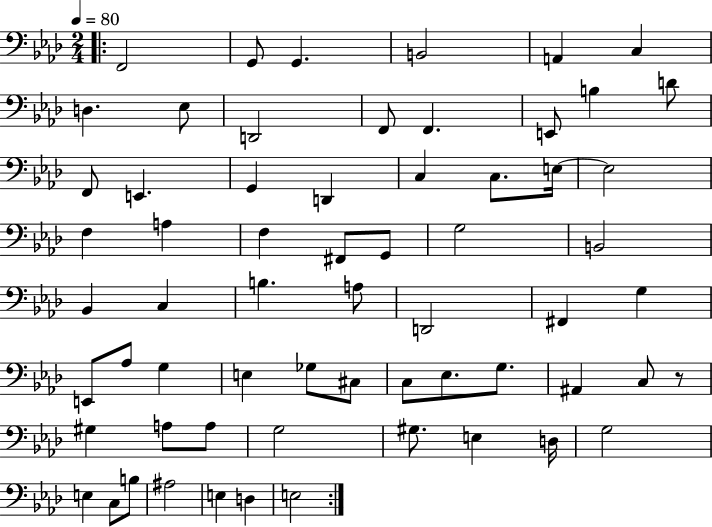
F2/h G2/e G2/q. B2/h A2/q C3/q D3/q. Eb3/e D2/h F2/e F2/q. E2/e B3/q D4/e F2/e E2/q. G2/q D2/q C3/q C3/e. E3/s E3/h F3/q A3/q F3/q F#2/e G2/e G3/h B2/h Bb2/q C3/q B3/q. A3/e D2/h F#2/q G3/q E2/e Ab3/e G3/q E3/q Gb3/e C#3/e C3/e Eb3/e. G3/e. A#2/q C3/e R/e G#3/q A3/e A3/e G3/h G#3/e. E3/q D3/s G3/h E3/q C3/e B3/e A#3/h E3/q D3/q E3/h